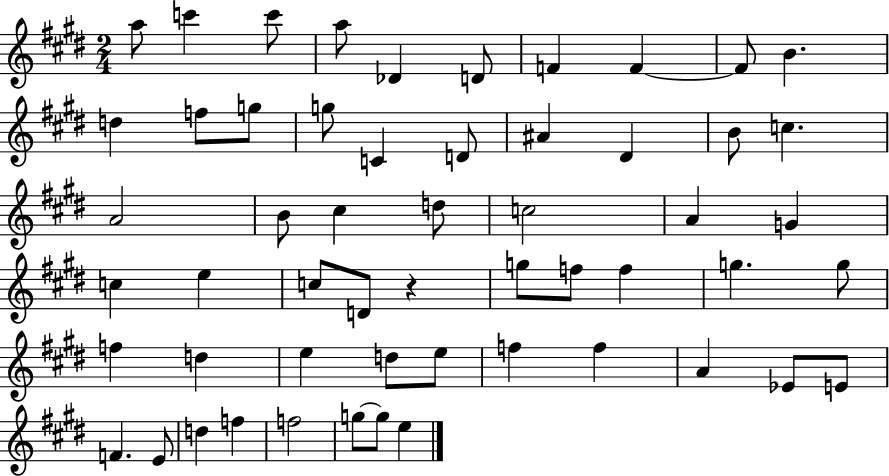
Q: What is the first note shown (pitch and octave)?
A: A5